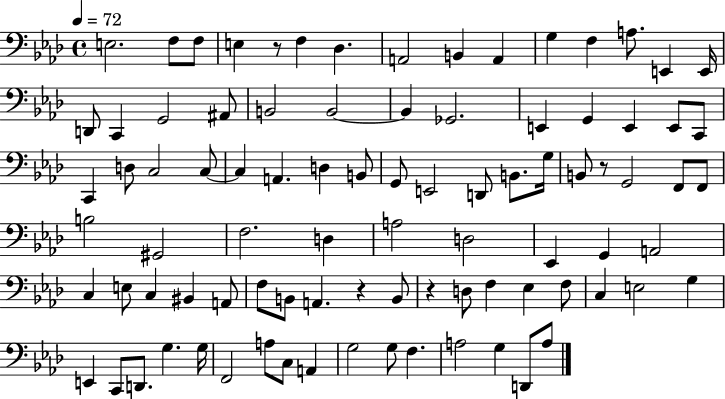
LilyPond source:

{
  \clef bass
  \time 4/4
  \defaultTimeSignature
  \key aes \major
  \tempo 4 = 72
  e2. f8 f8 | e4 r8 f4 des4. | a,2 b,4 a,4 | g4 f4 a8. e,4 e,16 | \break d,8 c,4 g,2 ais,8 | b,2 b,2~ | b,4 ges,2. | e,4 g,4 e,4 e,8 c,8 | \break c,4 d8 c2 c8~ | c4 a,4. d4 b,8 | g,8 e,2 d,8 b,8. g16 | b,8 r8 g,2 f,8 f,8 | \break b2 gis,2 | f2. d4 | a2 d2 | ees,4 g,4 a,2 | \break c4 e8 c4 bis,4 a,8 | f8 b,8 a,4. r4 b,8 | r4 d8 f4 ees4 f8 | c4 e2 g4 | \break e,4 c,8 d,8. g4. g16 | f,2 a8 c8 a,4 | g2 g8 f4. | a2 g4 d,8 a8 | \break \bar "|."
}